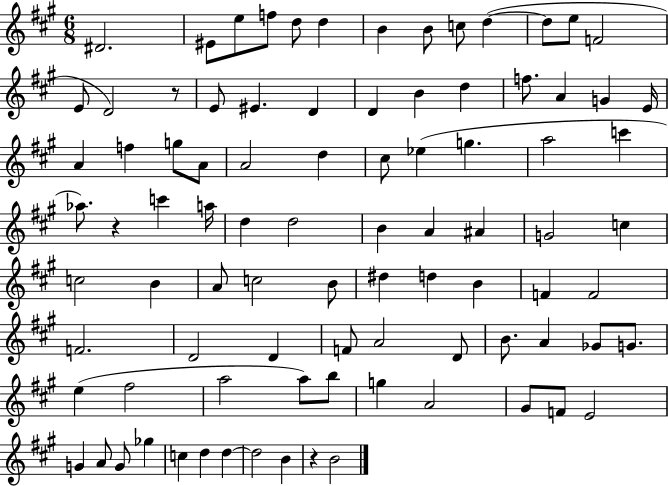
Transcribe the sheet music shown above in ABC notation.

X:1
T:
M:6/8
L:1/8
K:A
^D6 | ^E =e =f d d2 | B2 B =c (d2- | d e =F4 |
E D4) z | E ^E3 D2 | D2 B2 d2 | =f3/2 A2 =G2 E/2 |
A2 =f2 =g A | A4 d2 | c (_e2 =g3 | a4 =c'2 |
_a3/2) z2 =c'2 =a/2 | d2 d4 | B2 A2 ^A2 | =G4 =c2 |
=c4 B2 | A =c4 B | ^d2 =d2 B2 | =F2 =F4 |
=F6 | D4 D2 | =F A4 D | B3/2 A2 _G =G3/2 |
(e2 f4 | a4 a) b | =g2 A4 | G =F E4 |
=G2 A =G _g2 | =c2 d2 d2- | d4 B2 | z2 B4 |]